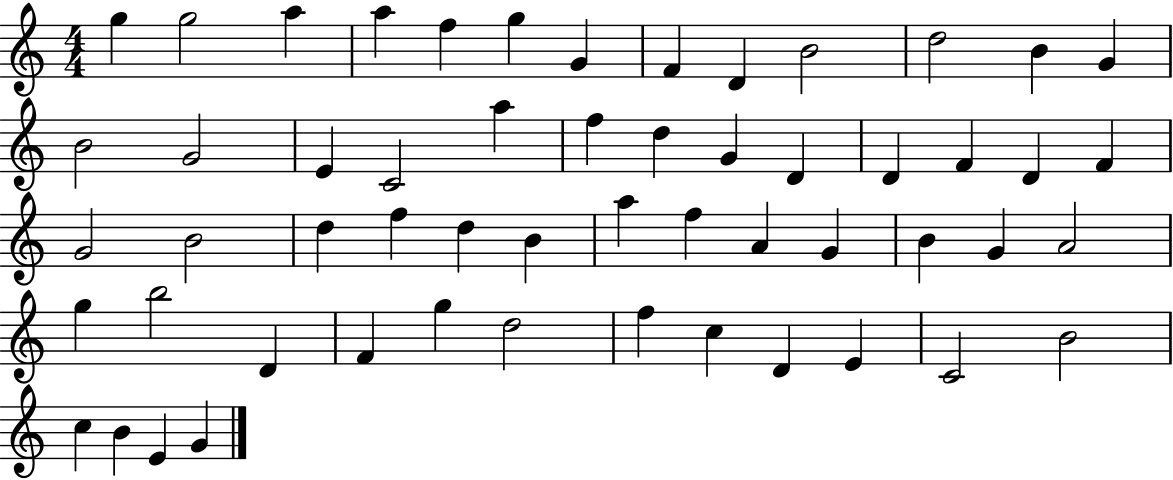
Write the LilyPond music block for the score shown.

{
  \clef treble
  \numericTimeSignature
  \time 4/4
  \key c \major
  g''4 g''2 a''4 | a''4 f''4 g''4 g'4 | f'4 d'4 b'2 | d''2 b'4 g'4 | \break b'2 g'2 | e'4 c'2 a''4 | f''4 d''4 g'4 d'4 | d'4 f'4 d'4 f'4 | \break g'2 b'2 | d''4 f''4 d''4 b'4 | a''4 f''4 a'4 g'4 | b'4 g'4 a'2 | \break g''4 b''2 d'4 | f'4 g''4 d''2 | f''4 c''4 d'4 e'4 | c'2 b'2 | \break c''4 b'4 e'4 g'4 | \bar "|."
}